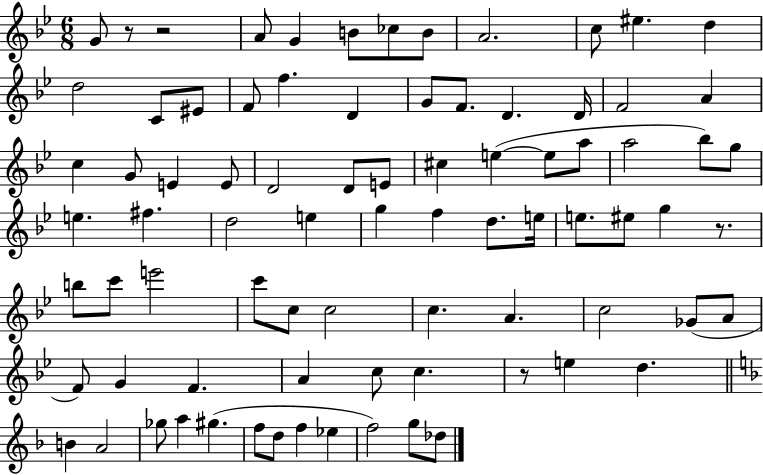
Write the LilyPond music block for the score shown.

{
  \clef treble
  \numericTimeSignature
  \time 6/8
  \key bes \major
  g'8 r8 r2 | a'8 g'4 b'8 ces''8 b'8 | a'2. | c''8 eis''4. d''4 | \break d''2 c'8 eis'8 | f'8 f''4. d'4 | g'8 f'8. d'4. d'16 | f'2 a'4 | \break c''4 g'8 e'4 e'8 | d'2 d'8 e'8 | cis''4 e''4~( e''8 a''8 | a''2 bes''8) g''8 | \break e''4. fis''4. | d''2 e''4 | g''4 f''4 d''8. e''16 | e''8. eis''8 g''4 r8. | \break b''8 c'''8 e'''2 | c'''8 c''8 c''2 | c''4. a'4. | c''2 ges'8( a'8 | \break f'8) g'4 f'4. | a'4 c''8 c''4. | r8 e''4 d''4. | \bar "||" \break \key f \major b'4 a'2 | ges''8 a''4 gis''4.( | f''8 d''8 f''4 ees''4 | f''2) g''8 des''8 | \break \bar "|."
}